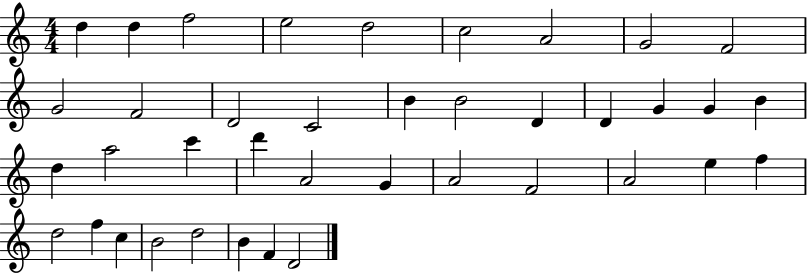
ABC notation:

X:1
T:
M:4/4
L:1/8
K:C
d2 d2 f4 | e4 d4 | c4 A4 | G4 F4 |
G4 F4 | D4 C4 | B2 B4 D2 | D2 G2 G2 B2 |
d2 a4 c'2 | d'2 A4 G2 | A4 F4 | A4 e2 f2 |
d4 f2 c2 | B4 d4 | B2 F2 D4 |]